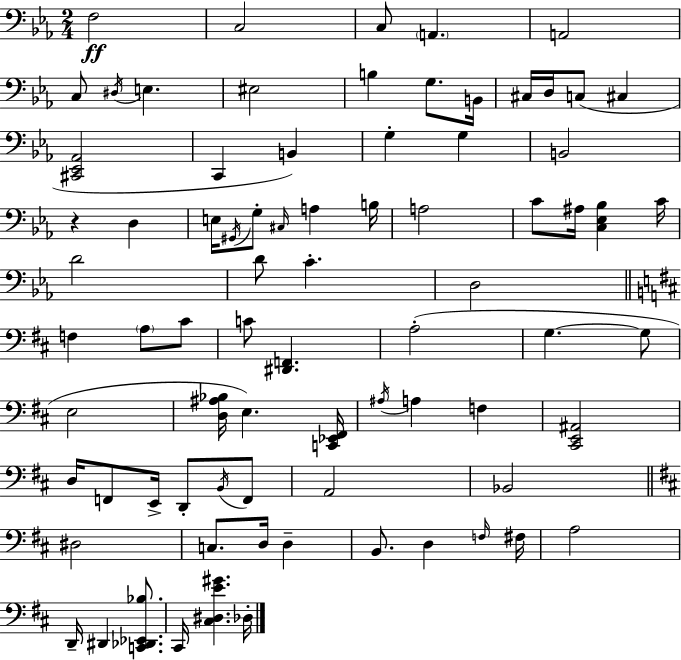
{
  \clef bass
  \numericTimeSignature
  \time 2/4
  \key ees \major
  f2\ff | c2 | c8 \parenthesize a,4. | a,2 | \break c8 \acciaccatura { dis16 } e4. | eis2 | b4 g8. b,16 | cis16 d16 c8( cis4 | \break <cis, ees, aes,>2 | c,4 b,4) | g4-. g4 | b,2 | \break r4 d4 | e16 \acciaccatura { gis,16 } g8-. \grace { cis16 } a4 b16 | a2 | c'8 ais16 <c ees bes>4 c'16 | \break d'2 | d'8 c'4.-. | d2 | \bar "||" \break \key d \major f4 \parenthesize a8 cis'8 | c'8 <dis, f,>4. | a2-.( | g4.~ g8 | \break e2 | <d ais bes>16 e4.) <c, ees, fis,>16 | \acciaccatura { ais16 } a4 f4 | <cis, e, ais,>2 | \break d16 f,8 e,16-> d,8-. \acciaccatura { b,16 } f,8 | a,2 | bes,2 | \bar "||" \break \key b \minor dis2 | c8. d16 d4-- | b,8. d4 \grace { f16 } fis16 | a2 | \break d,16-- dis,4 <c, des, ees, bes>8. | cis,16 <cis dis e' gis'>4. des16-. | \bar "|."
}